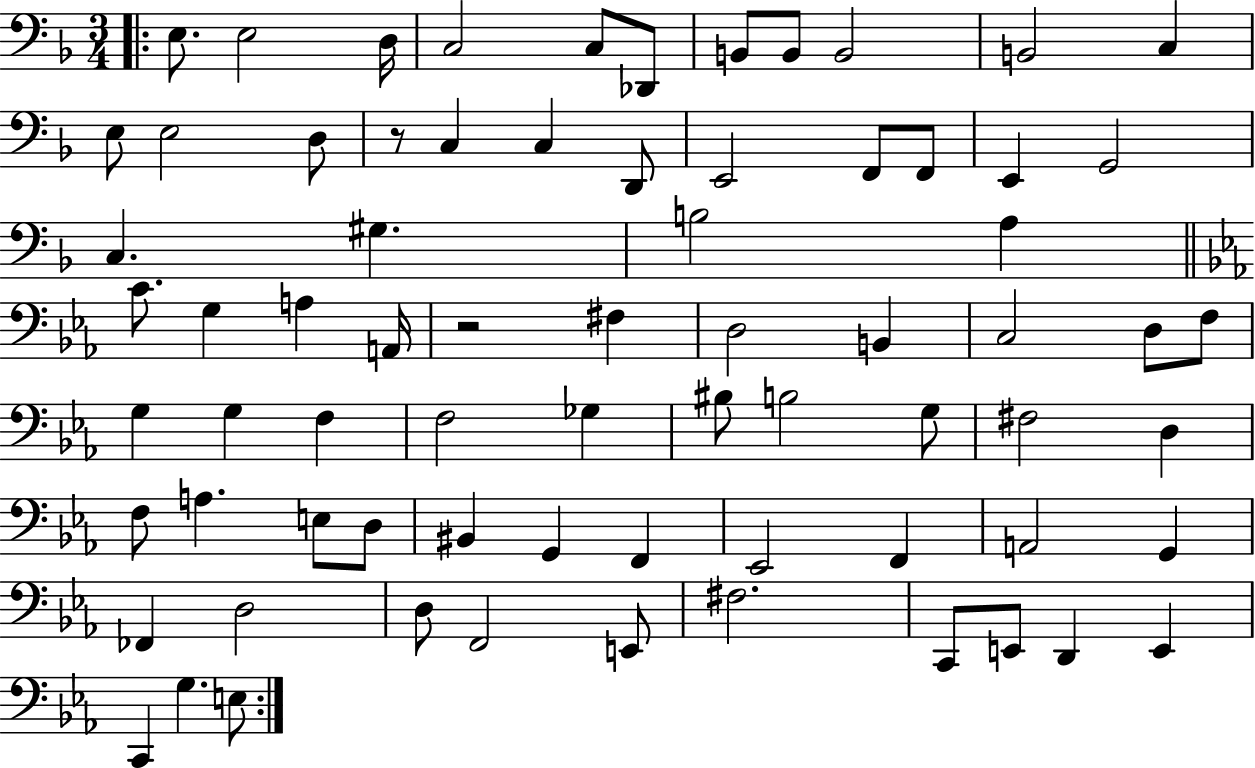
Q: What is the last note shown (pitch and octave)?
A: E3